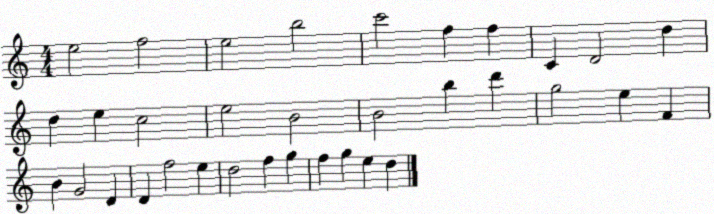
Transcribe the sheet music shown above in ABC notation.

X:1
T:
M:4/4
L:1/8
K:C
e4 f4 | e4 b4 | c'4 f2 f2 | C2 D4 d2 |
d2 e2 c4 | e4 B4 | B4 b2 d'2 | g4 e2 F2 |
B2 G4 D2 | D2 f4 e2 | d4 f2 g2 | f2 g2 e2 d2 |]